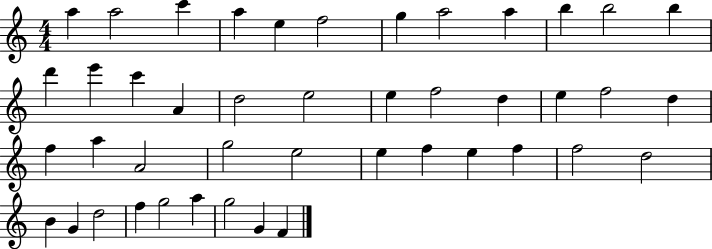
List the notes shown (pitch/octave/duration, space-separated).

A5/q A5/h C6/q A5/q E5/q F5/h G5/q A5/h A5/q B5/q B5/h B5/q D6/q E6/q C6/q A4/q D5/h E5/h E5/q F5/h D5/q E5/q F5/h D5/q F5/q A5/q A4/h G5/h E5/h E5/q F5/q E5/q F5/q F5/h D5/h B4/q G4/q D5/h F5/q G5/h A5/q G5/h G4/q F4/q